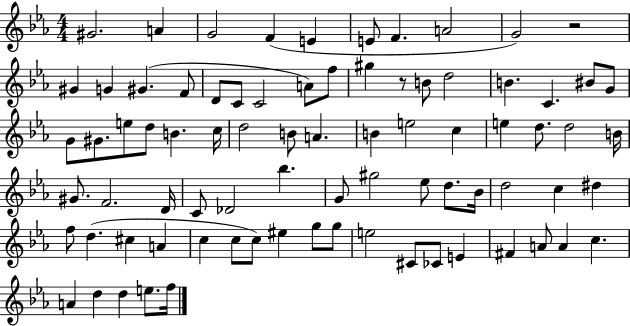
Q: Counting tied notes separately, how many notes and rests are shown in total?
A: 80